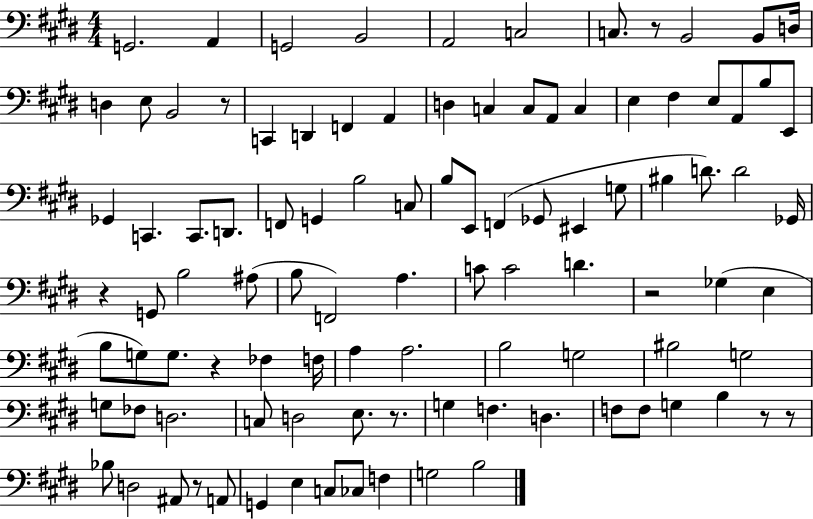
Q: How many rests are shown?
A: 9